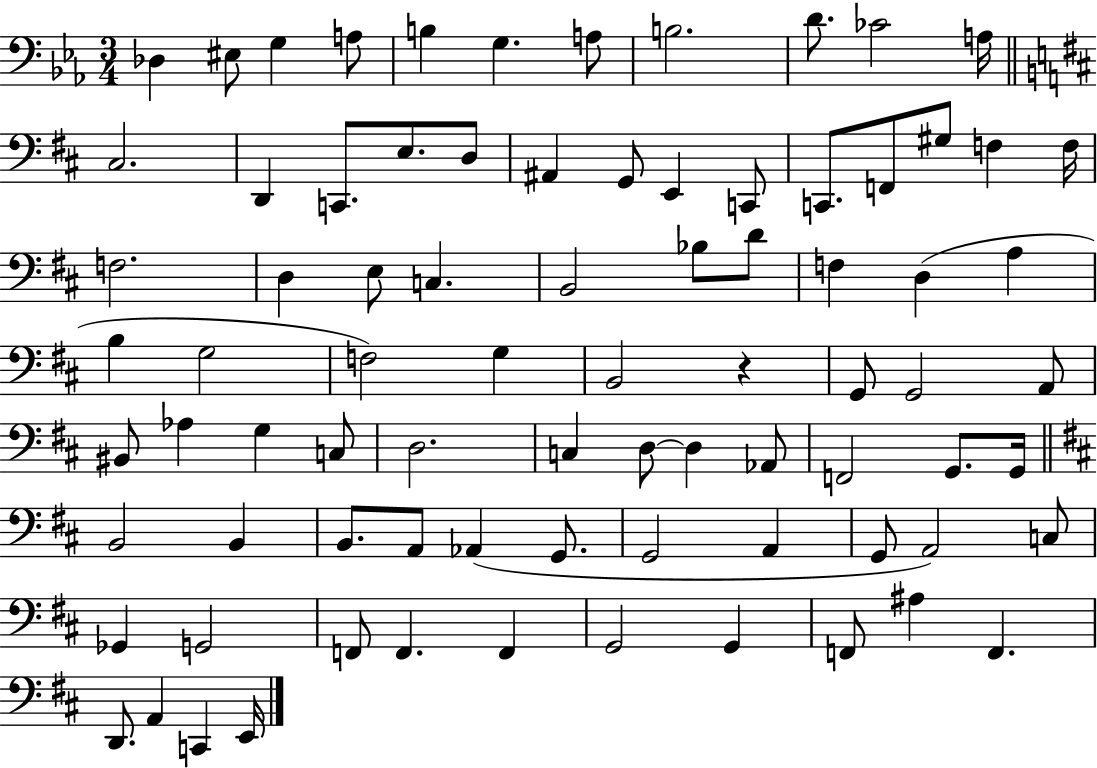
{
  \clef bass
  \numericTimeSignature
  \time 3/4
  \key ees \major
  des4 eis8 g4 a8 | b4 g4. a8 | b2. | d'8. ces'2 a16 | \break \bar "||" \break \key d \major cis2. | d,4 c,8. e8. d8 | ais,4 g,8 e,4 c,8 | c,8. f,8 gis8 f4 f16 | \break f2. | d4 e8 c4. | b,2 bes8 d'8 | f4 d4( a4 | \break b4 g2 | f2) g4 | b,2 r4 | g,8 g,2 a,8 | \break bis,8 aes4 g4 c8 | d2. | c4 d8~ d4 aes,8 | f,2 g,8. g,16 | \break \bar "||" \break \key d \major b,2 b,4 | b,8. a,8 aes,4( g,8. | g,2 a,4 | g,8 a,2) c8 | \break ges,4 g,2 | f,8 f,4. f,4 | g,2 g,4 | f,8 ais4 f,4. | \break d,8. a,4 c,4 e,16 | \bar "|."
}